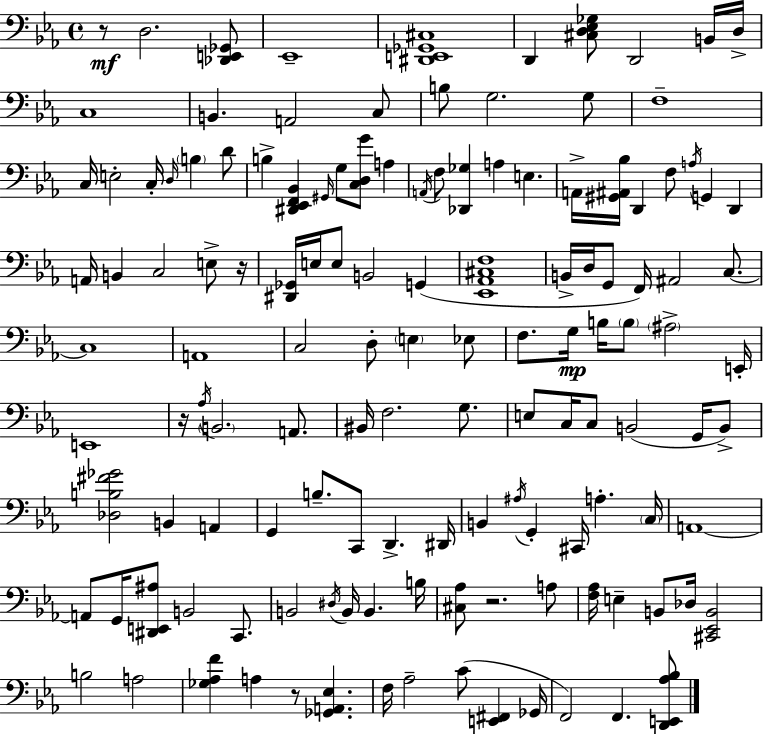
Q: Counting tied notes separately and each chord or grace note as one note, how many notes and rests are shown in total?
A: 132